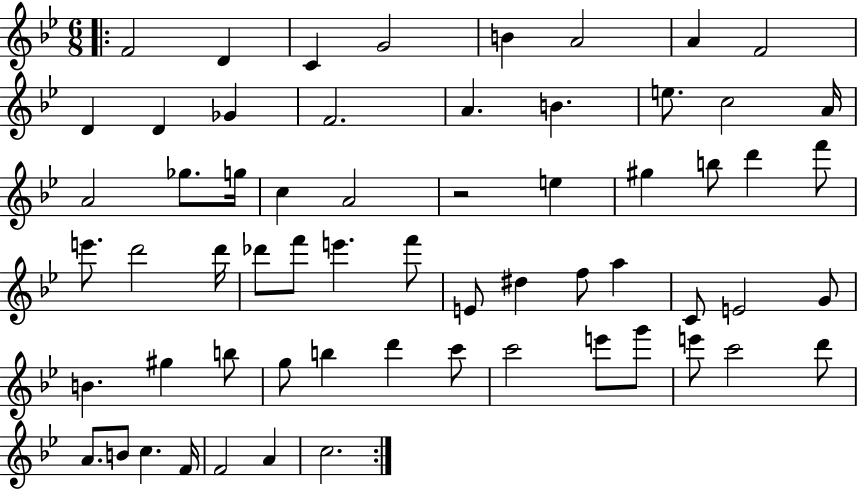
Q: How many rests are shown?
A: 1